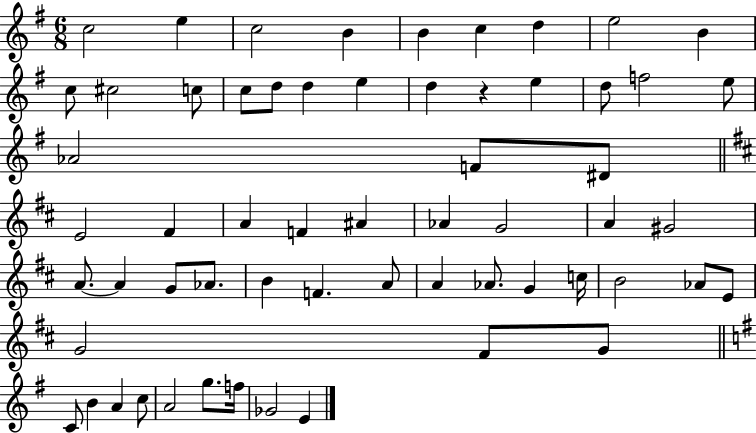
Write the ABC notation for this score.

X:1
T:
M:6/8
L:1/8
K:G
c4 e2 | c4 B2 | B2 c2 d2 | e4 B2 |
c ^c4 =c | c d d2 e2 | d2 z2 e2 | d =f4 e |
_A4 =F ^D ||
K:D
E4 F2 | A2 =F2 ^A2 | _A2 G4 | A2 ^G4 |
A3/2- A2 G _A3/2 | B2 =F3 A | A2 _A3/2 G2 =c/2 | B4 _A E |
G4 F G ||
K:G
C B2 A2 c | A4 g3/2 =f/2 | _G4 E2 |]